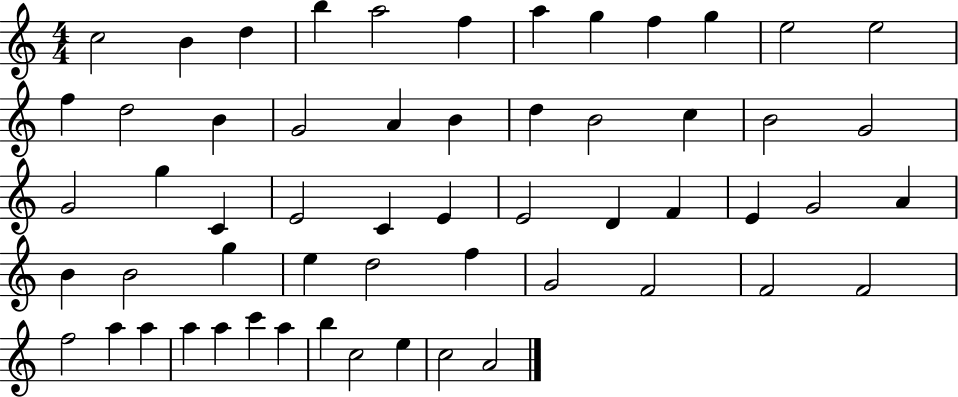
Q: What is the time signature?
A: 4/4